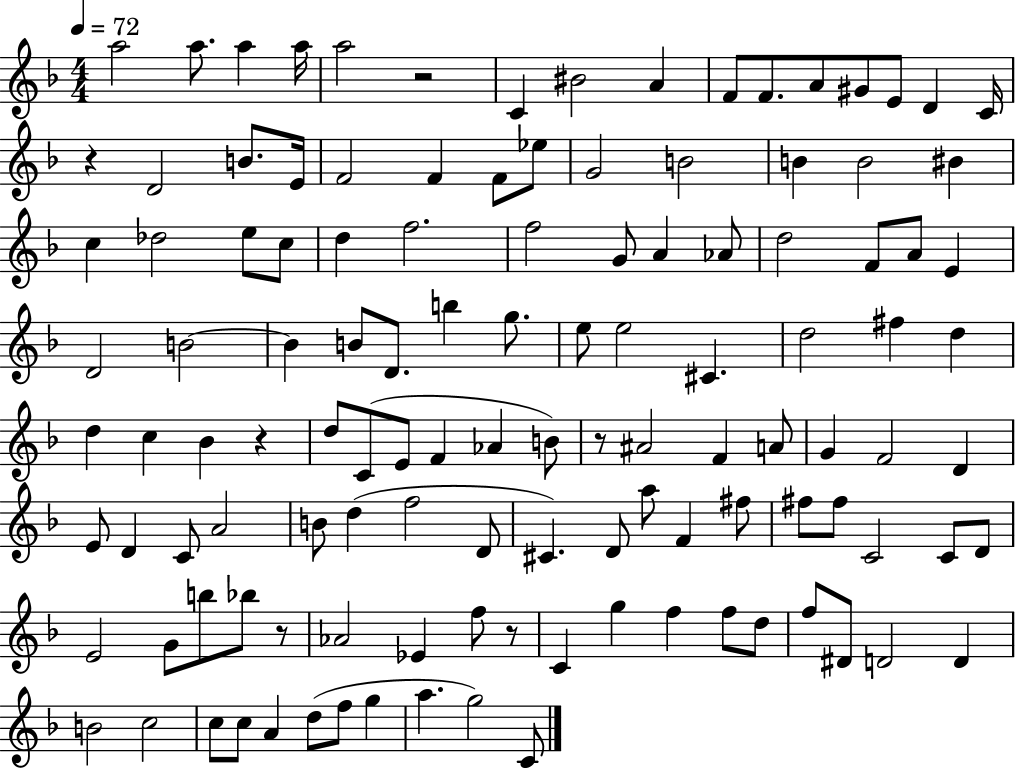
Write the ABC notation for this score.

X:1
T:
M:4/4
L:1/8
Q:1/4=72
K:F
a4 a3/2 a2 a/2 | a4 z4 | C2 ^B4 A2 | F F3/2 A ^G E D2 C/2 |
z2 D4 =B3/2 E/2 | F4 F2 F _e | G4 =B4 | =B2 =B4 ^B2 |
c2 _d4 e c | d2 f6 | f4 G A2 _A | d4 F A E2 |
D4 =B4- | =B2 =B D3/2 =b2 g3/2 | e e4 ^C3 | d4 ^f2 d2 |
d2 c2 B2 z2 | d (C E F2 _A2 =B) | z ^A4 F2 =A | G2 F4 D2 |
E D2 C A4 | =B (d2 f4 D | ^C3) D a F2 ^f | ^f ^f C4 C D |
E4 G =b _b z | _A4 _E2 f z | C2 g2 f2 f d | f ^D =D4 =D2 |
=B4 c4 | c c A2 (d f g2 | a3 g4) C |]